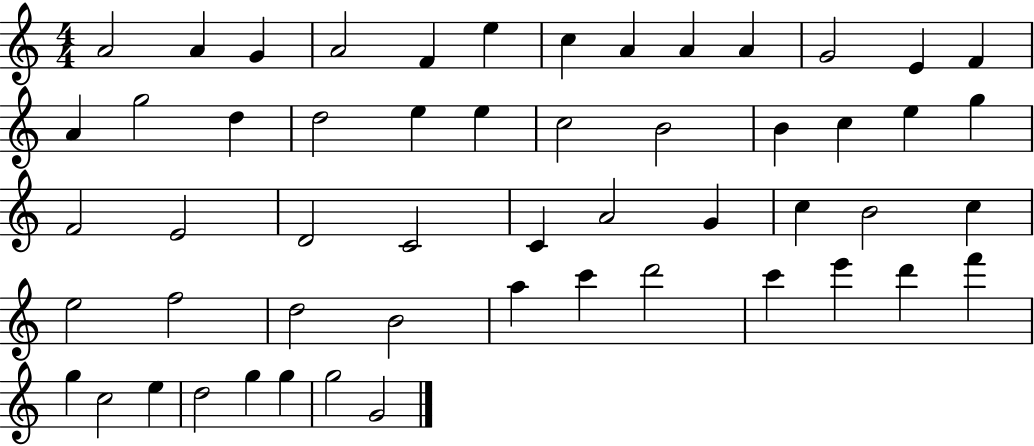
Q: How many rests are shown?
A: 0